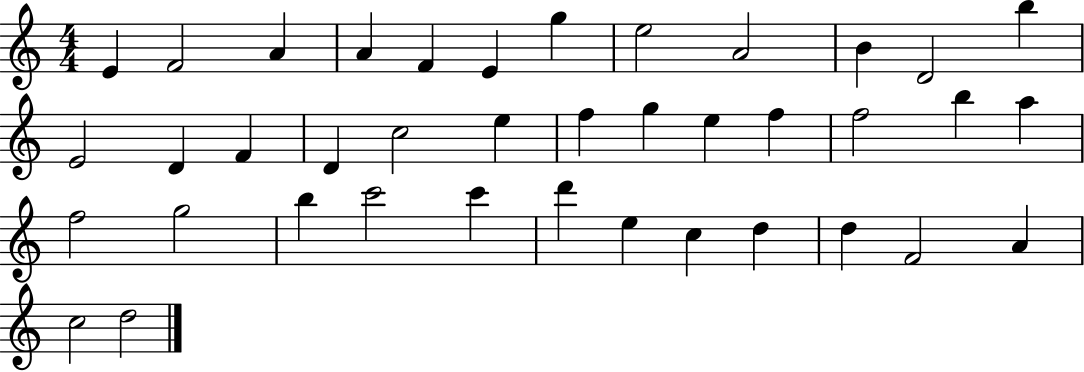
{
  \clef treble
  \numericTimeSignature
  \time 4/4
  \key c \major
  e'4 f'2 a'4 | a'4 f'4 e'4 g''4 | e''2 a'2 | b'4 d'2 b''4 | \break e'2 d'4 f'4 | d'4 c''2 e''4 | f''4 g''4 e''4 f''4 | f''2 b''4 a''4 | \break f''2 g''2 | b''4 c'''2 c'''4 | d'''4 e''4 c''4 d''4 | d''4 f'2 a'4 | \break c''2 d''2 | \bar "|."
}